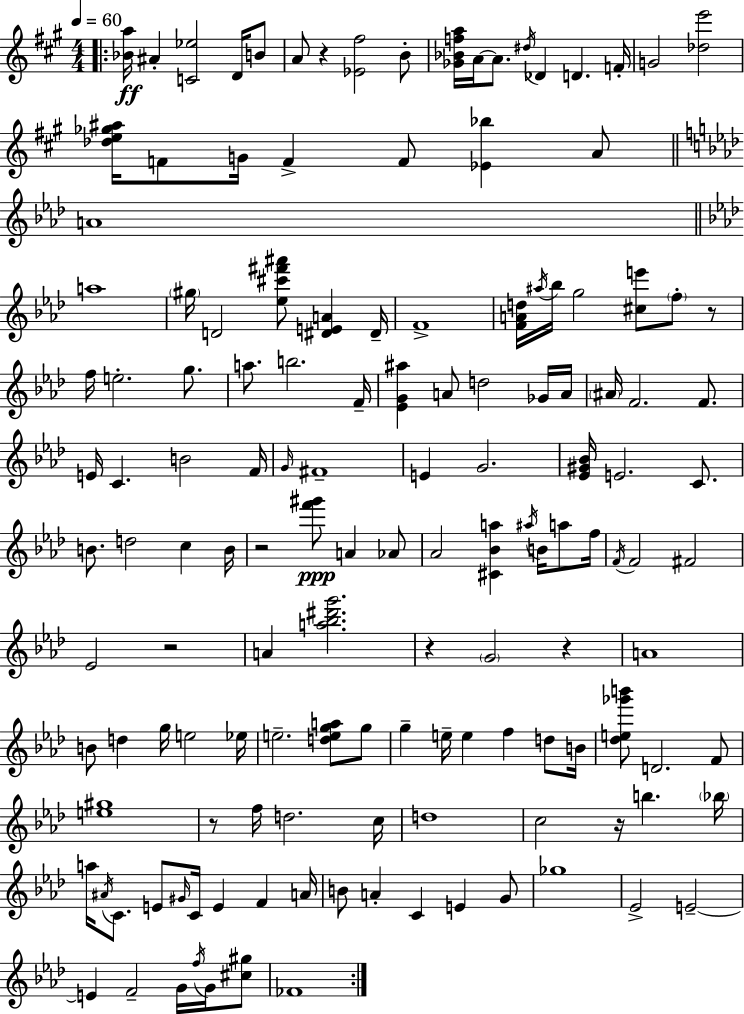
{
  \clef treble
  \numericTimeSignature
  \time 4/4
  \key a \major
  \tempo 4 = 60
  \repeat volta 2 { \bar ".|:" <bes' a''>16\ff ais'4-. <c' ees''>2 d'16 b'8 | a'8 r4 <ees' fis''>2 b'8-. | <ges' bes' f'' a''>16 a'16~ a'8. \acciaccatura { dis''16 } des'4 d'4. f'16-. | g'2 <des'' e'''>2 | \break <des'' e'' ges'' ais''>16 f'8 g'16 f'4-> f'8 <ees' bes''>4 a'8 | \bar "||" \break \key aes \major a'1 | \bar "||" \break \key aes \major a''1 | \parenthesize gis''16 d'2 <ees'' cis''' fis''' ais'''>8 <dis' e' a'>4 dis'16-- | f'1-> | <f' a' d''>16 \acciaccatura { ais''16 } bes''16 g''2 <cis'' e'''>8 \parenthesize f''8-. r8 | \break f''16 e''2.-. g''8. | a''8. b''2. f'16-- | <ees' g' ais''>4 a'8 d''2 ges'16 a'16 | \parenthesize ais'16 f'2. f'8. | \break e'16 c'4. b'2 f'16 | \grace { g'16 } fis'1-- | e'4 g'2. | <ees' gis' bes'>16 e'2. c'8. | \break b'8. d''2 c''4 b'16 | r2 <f''' gis'''>8\ppp a'4 aes'8 | aes'2 <cis' bes' a''>4 \acciaccatura { ais''16 } b'16 a''8 f''16 | \acciaccatura { f'16 } f'2 fis'2 | \break ees'2 r2 | a'4 <a'' bes'' dis''' g'''>2. | r4 \parenthesize g'2 r4 | a'1 | \break b'8 d''4 g''16 e''2 ees''16 | e''2.-- <d'' e'' g'' a''>8 g''8 | g''4-- e''16-- e''4 f''4 d''8 b'16 | <des'' e'' ges''' b'''>8 d'2. f'8 | \break <e'' gis''>1 | r8 f''16 d''2. c''16 | d''1 | c''2 r16 b''4. \parenthesize bes''16 | \break a''16 \acciaccatura { ais'16 } c'8. e'8 \grace { gis'16 } c'16 e'4 f'4 a'16 | b'8 a'4-. c'4 e'4 g'8 | ges''1 | ees'2-> e'2--~ | \break e'4 f'2-- g'16 \acciaccatura { f''16 } g'16 <cis'' gis''>8 | fes'1 | }
}